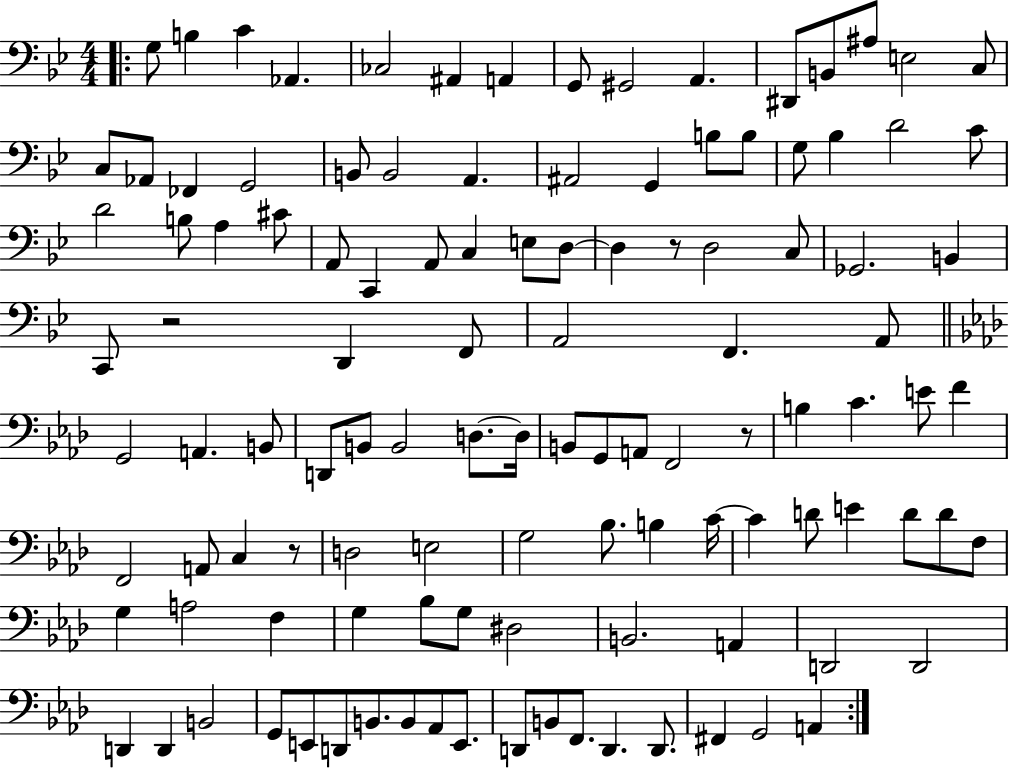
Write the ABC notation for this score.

X:1
T:
M:4/4
L:1/8
K:Bb clef=bass
|: G, =B,2 C2 _A,,3 | _C,4 ^A,,2 =A,,2 | G,, ^G,,4 A,,3 | ^D,, =B,, ^A, =E,4 C, |
C, _A,, _F,,2 G,,4 | =B,, =B,,4 A,,3 | ^A,,4 G,,2 =B, =B, | G, B,2 D4 C |
D4 =B, A,2 ^C | A,, C,,2 A,, C,2 =E, D,- | D,2 z D,4 C, | _G,,6 =B,,2 |
C,, z4 D,,2 F,, | A,,4 F,,3 A,, ||
K:Ab clef=bass
G,,4 =A,,3 =B,, | =D,, =B,, =B,,4 =D,3/2- =D,/2 | =B,, G,, =A,, F,,4 z | =B,2 C3 =E F2 |
F,,4 =A,, C,2 z | =D,4 =E,4 | G,4 B,3/2 =B,2 C/2- | C2 =D =E2 =D =D F, |
G,2 =A,4 F,2 | G,2 B, G, ^D,4 | =B,,6 =A,,2 | =D,,4 =D,,4 |
=D,,2 =D,,2 =B,,4 | G,, =E,, =D,, =B,,3/2 =B,, A,, =E,,3/2 | =D,, =B,, F,,3/2 =D,,3 =D,,3/2 | ^F,,2 G,,4 =A,,2 :|